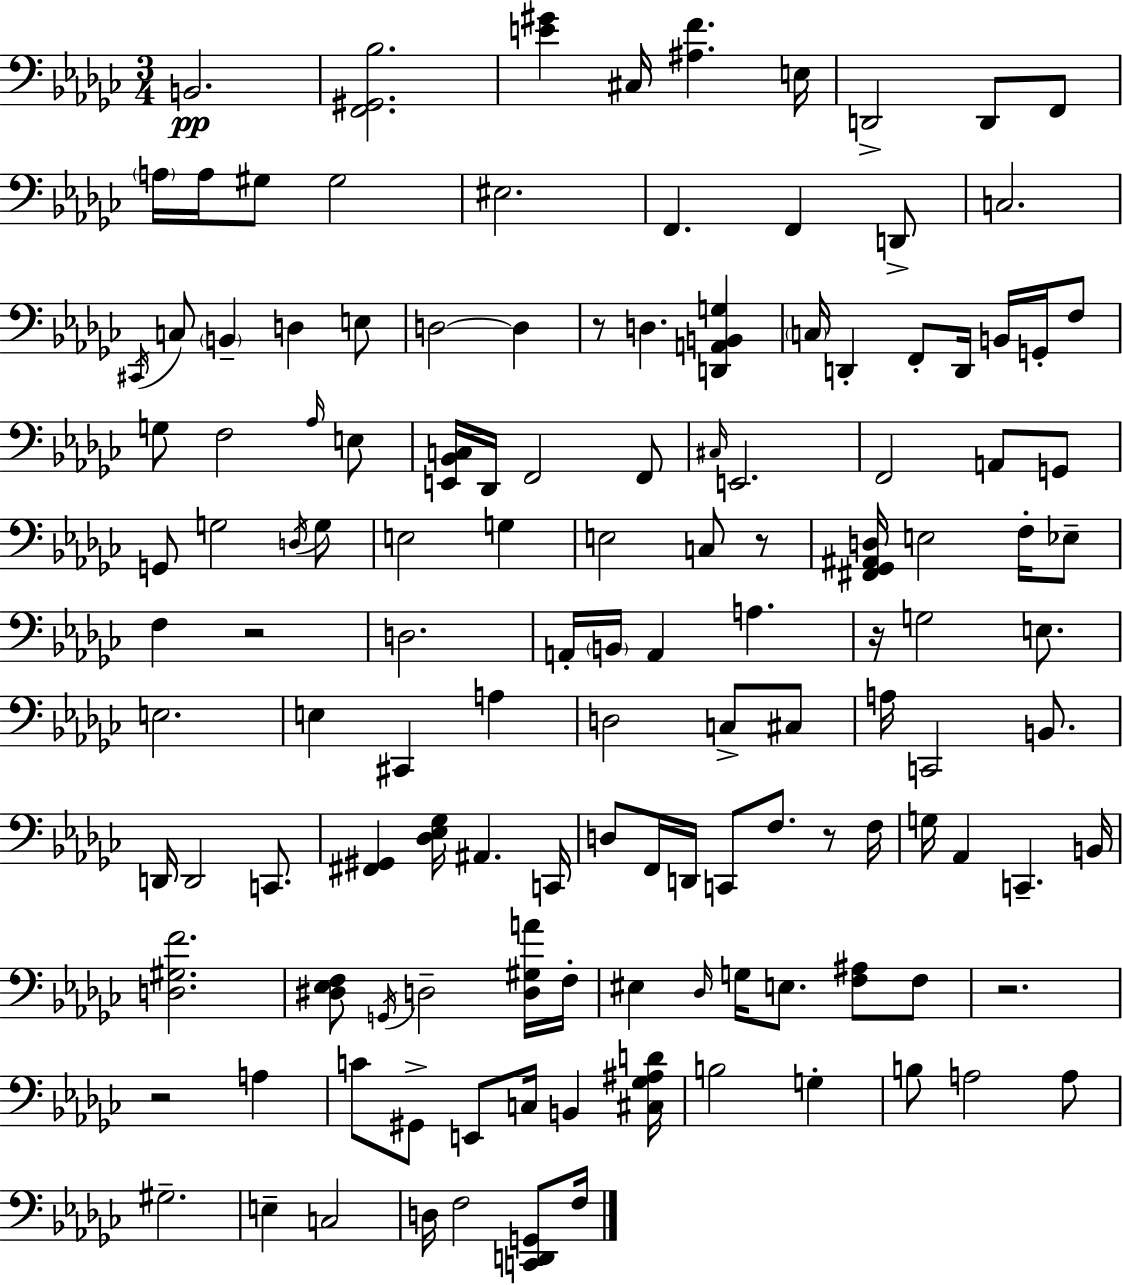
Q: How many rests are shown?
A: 7